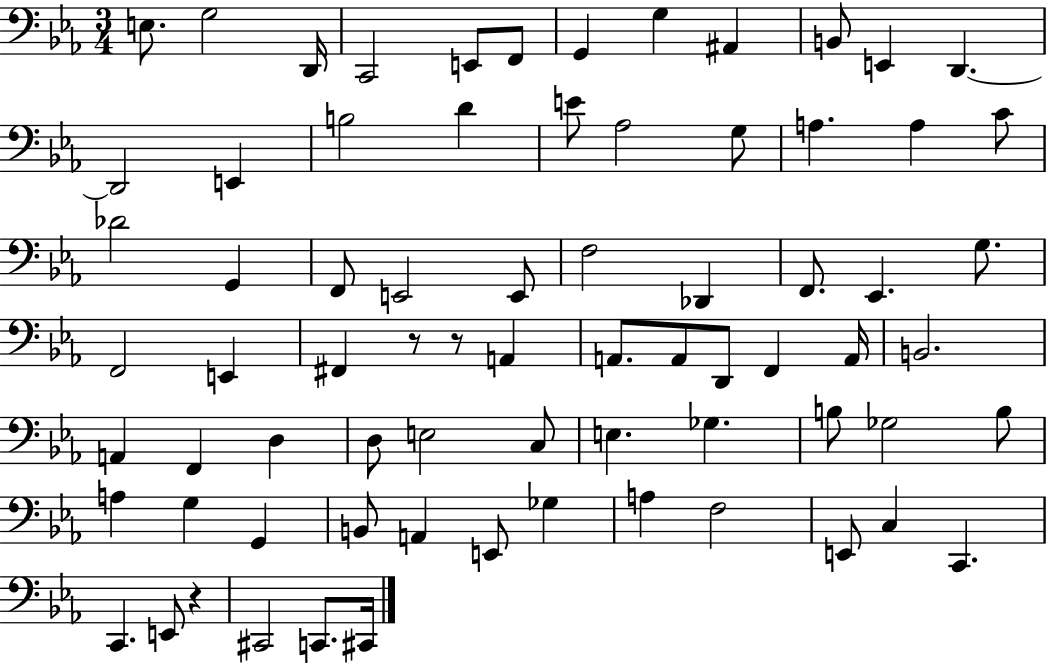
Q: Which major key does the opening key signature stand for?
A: Eb major